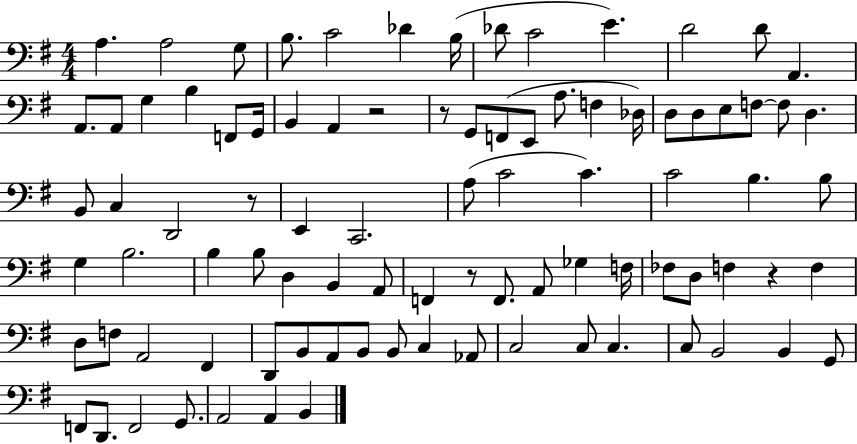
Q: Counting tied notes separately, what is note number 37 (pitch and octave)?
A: E2